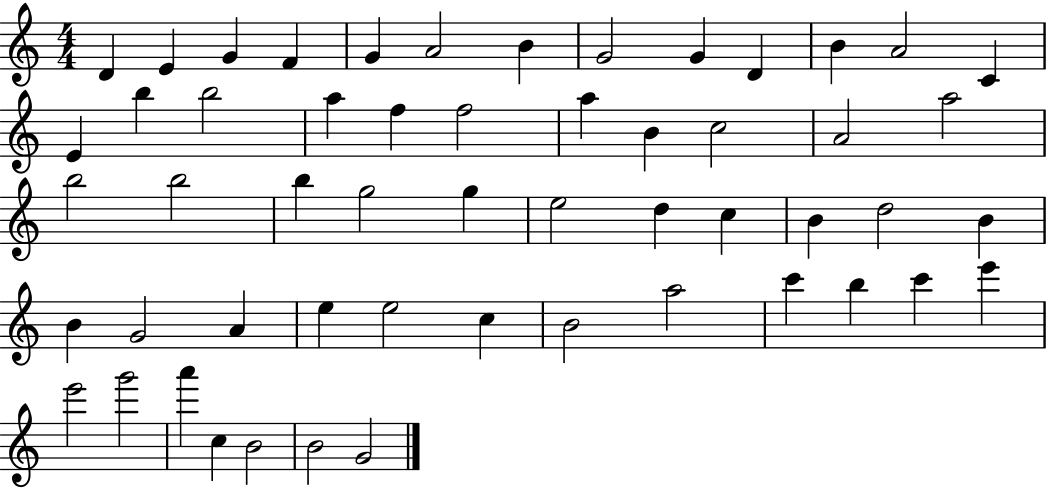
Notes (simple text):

D4/q E4/q G4/q F4/q G4/q A4/h B4/q G4/h G4/q D4/q B4/q A4/h C4/q E4/q B5/q B5/h A5/q F5/q F5/h A5/q B4/q C5/h A4/h A5/h B5/h B5/h B5/q G5/h G5/q E5/h D5/q C5/q B4/q D5/h B4/q B4/q G4/h A4/q E5/q E5/h C5/q B4/h A5/h C6/q B5/q C6/q E6/q E6/h G6/h A6/q C5/q B4/h B4/h G4/h